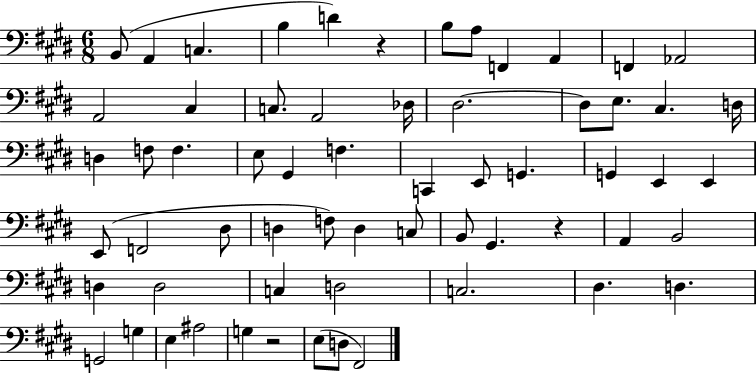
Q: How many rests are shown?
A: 3